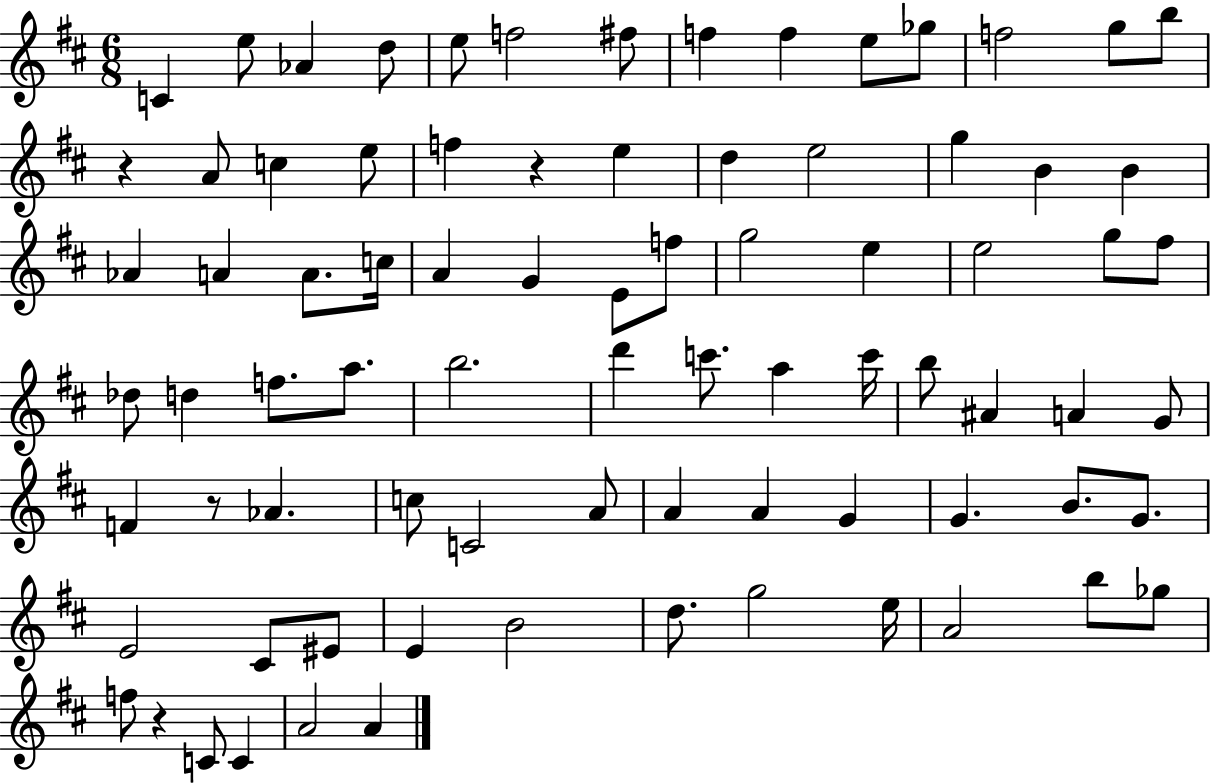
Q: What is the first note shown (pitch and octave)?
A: C4